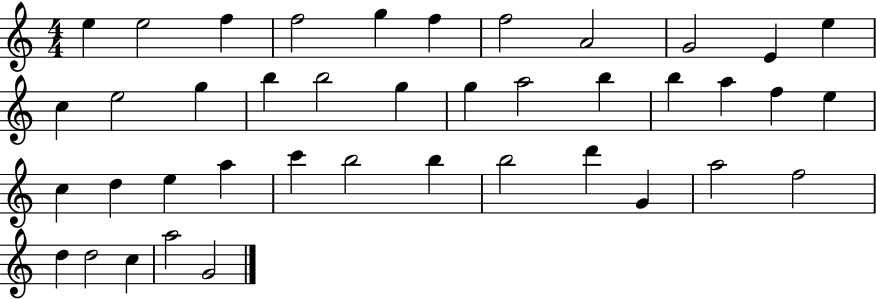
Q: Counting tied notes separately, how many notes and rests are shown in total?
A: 41